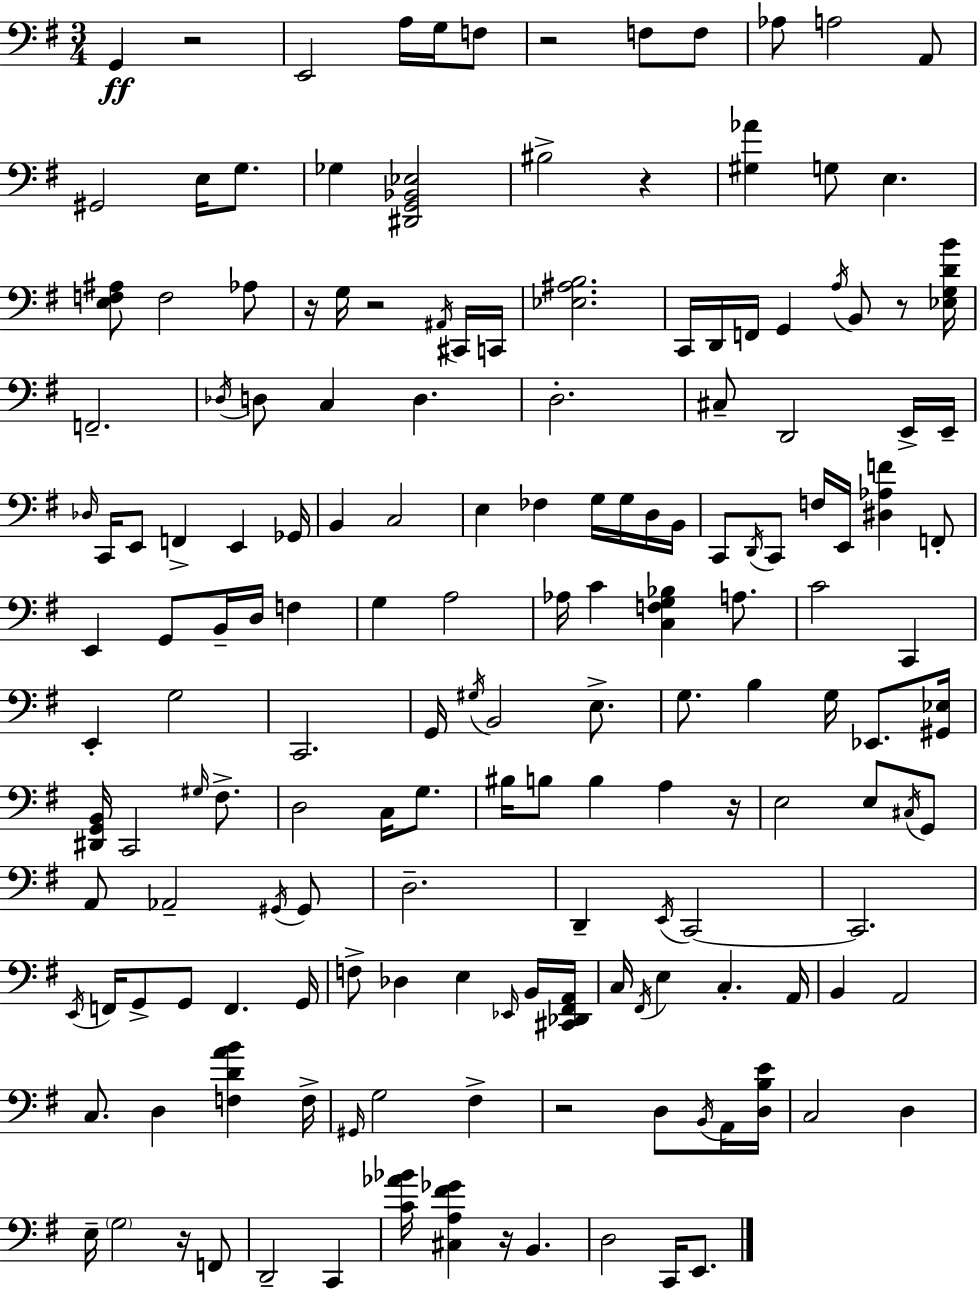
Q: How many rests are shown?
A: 10